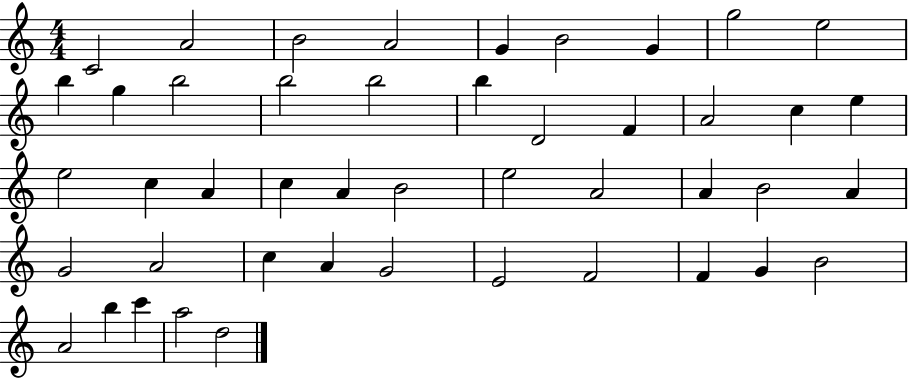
C4/h A4/h B4/h A4/h G4/q B4/h G4/q G5/h E5/h B5/q G5/q B5/h B5/h B5/h B5/q D4/h F4/q A4/h C5/q E5/q E5/h C5/q A4/q C5/q A4/q B4/h E5/h A4/h A4/q B4/h A4/q G4/h A4/h C5/q A4/q G4/h E4/h F4/h F4/q G4/q B4/h A4/h B5/q C6/q A5/h D5/h